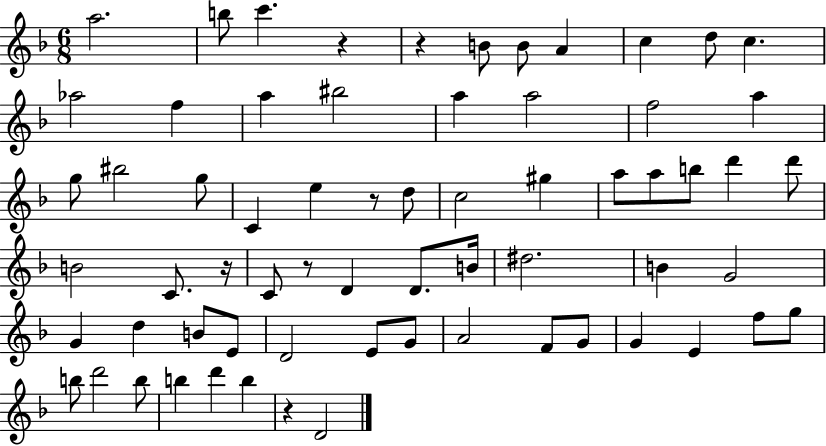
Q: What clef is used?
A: treble